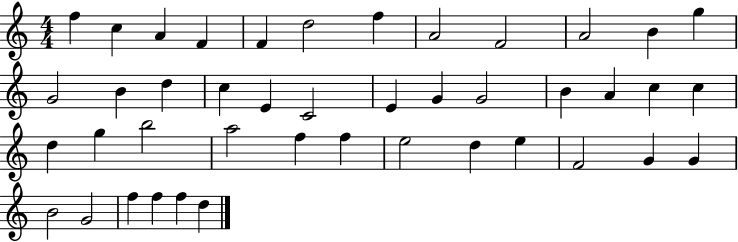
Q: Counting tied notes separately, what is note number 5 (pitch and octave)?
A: F4